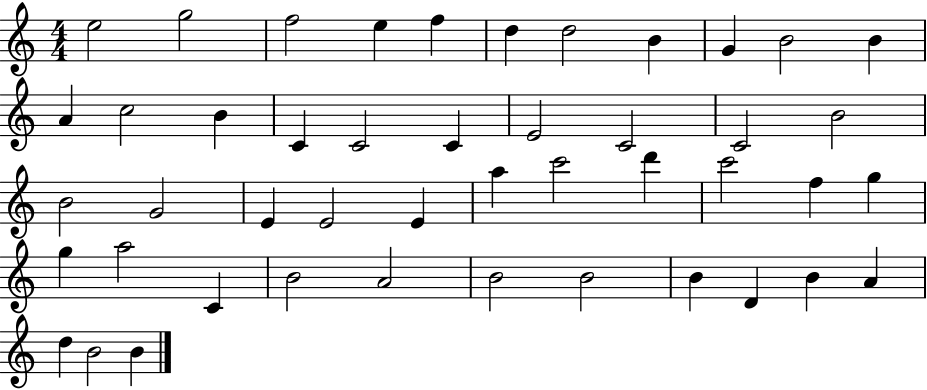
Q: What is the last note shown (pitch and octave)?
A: B4